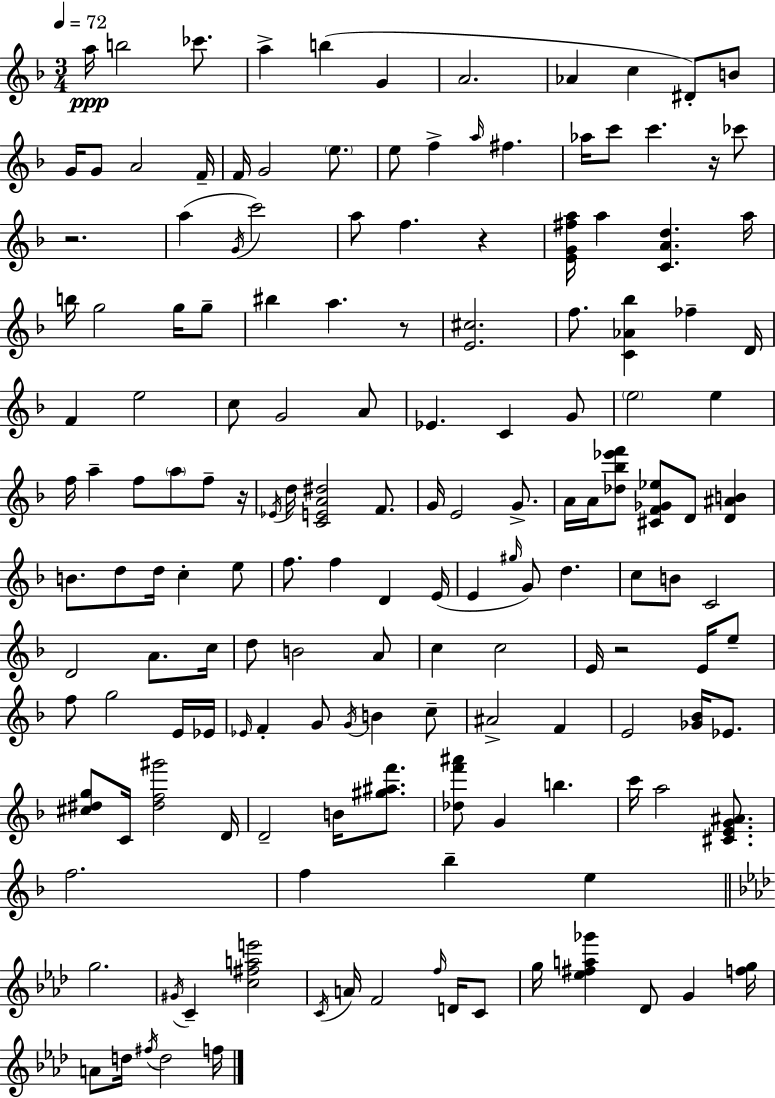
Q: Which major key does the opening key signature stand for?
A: F major